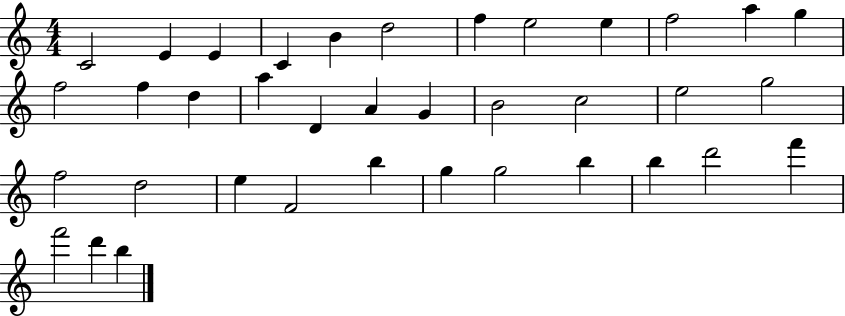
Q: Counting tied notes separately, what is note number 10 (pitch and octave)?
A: F5